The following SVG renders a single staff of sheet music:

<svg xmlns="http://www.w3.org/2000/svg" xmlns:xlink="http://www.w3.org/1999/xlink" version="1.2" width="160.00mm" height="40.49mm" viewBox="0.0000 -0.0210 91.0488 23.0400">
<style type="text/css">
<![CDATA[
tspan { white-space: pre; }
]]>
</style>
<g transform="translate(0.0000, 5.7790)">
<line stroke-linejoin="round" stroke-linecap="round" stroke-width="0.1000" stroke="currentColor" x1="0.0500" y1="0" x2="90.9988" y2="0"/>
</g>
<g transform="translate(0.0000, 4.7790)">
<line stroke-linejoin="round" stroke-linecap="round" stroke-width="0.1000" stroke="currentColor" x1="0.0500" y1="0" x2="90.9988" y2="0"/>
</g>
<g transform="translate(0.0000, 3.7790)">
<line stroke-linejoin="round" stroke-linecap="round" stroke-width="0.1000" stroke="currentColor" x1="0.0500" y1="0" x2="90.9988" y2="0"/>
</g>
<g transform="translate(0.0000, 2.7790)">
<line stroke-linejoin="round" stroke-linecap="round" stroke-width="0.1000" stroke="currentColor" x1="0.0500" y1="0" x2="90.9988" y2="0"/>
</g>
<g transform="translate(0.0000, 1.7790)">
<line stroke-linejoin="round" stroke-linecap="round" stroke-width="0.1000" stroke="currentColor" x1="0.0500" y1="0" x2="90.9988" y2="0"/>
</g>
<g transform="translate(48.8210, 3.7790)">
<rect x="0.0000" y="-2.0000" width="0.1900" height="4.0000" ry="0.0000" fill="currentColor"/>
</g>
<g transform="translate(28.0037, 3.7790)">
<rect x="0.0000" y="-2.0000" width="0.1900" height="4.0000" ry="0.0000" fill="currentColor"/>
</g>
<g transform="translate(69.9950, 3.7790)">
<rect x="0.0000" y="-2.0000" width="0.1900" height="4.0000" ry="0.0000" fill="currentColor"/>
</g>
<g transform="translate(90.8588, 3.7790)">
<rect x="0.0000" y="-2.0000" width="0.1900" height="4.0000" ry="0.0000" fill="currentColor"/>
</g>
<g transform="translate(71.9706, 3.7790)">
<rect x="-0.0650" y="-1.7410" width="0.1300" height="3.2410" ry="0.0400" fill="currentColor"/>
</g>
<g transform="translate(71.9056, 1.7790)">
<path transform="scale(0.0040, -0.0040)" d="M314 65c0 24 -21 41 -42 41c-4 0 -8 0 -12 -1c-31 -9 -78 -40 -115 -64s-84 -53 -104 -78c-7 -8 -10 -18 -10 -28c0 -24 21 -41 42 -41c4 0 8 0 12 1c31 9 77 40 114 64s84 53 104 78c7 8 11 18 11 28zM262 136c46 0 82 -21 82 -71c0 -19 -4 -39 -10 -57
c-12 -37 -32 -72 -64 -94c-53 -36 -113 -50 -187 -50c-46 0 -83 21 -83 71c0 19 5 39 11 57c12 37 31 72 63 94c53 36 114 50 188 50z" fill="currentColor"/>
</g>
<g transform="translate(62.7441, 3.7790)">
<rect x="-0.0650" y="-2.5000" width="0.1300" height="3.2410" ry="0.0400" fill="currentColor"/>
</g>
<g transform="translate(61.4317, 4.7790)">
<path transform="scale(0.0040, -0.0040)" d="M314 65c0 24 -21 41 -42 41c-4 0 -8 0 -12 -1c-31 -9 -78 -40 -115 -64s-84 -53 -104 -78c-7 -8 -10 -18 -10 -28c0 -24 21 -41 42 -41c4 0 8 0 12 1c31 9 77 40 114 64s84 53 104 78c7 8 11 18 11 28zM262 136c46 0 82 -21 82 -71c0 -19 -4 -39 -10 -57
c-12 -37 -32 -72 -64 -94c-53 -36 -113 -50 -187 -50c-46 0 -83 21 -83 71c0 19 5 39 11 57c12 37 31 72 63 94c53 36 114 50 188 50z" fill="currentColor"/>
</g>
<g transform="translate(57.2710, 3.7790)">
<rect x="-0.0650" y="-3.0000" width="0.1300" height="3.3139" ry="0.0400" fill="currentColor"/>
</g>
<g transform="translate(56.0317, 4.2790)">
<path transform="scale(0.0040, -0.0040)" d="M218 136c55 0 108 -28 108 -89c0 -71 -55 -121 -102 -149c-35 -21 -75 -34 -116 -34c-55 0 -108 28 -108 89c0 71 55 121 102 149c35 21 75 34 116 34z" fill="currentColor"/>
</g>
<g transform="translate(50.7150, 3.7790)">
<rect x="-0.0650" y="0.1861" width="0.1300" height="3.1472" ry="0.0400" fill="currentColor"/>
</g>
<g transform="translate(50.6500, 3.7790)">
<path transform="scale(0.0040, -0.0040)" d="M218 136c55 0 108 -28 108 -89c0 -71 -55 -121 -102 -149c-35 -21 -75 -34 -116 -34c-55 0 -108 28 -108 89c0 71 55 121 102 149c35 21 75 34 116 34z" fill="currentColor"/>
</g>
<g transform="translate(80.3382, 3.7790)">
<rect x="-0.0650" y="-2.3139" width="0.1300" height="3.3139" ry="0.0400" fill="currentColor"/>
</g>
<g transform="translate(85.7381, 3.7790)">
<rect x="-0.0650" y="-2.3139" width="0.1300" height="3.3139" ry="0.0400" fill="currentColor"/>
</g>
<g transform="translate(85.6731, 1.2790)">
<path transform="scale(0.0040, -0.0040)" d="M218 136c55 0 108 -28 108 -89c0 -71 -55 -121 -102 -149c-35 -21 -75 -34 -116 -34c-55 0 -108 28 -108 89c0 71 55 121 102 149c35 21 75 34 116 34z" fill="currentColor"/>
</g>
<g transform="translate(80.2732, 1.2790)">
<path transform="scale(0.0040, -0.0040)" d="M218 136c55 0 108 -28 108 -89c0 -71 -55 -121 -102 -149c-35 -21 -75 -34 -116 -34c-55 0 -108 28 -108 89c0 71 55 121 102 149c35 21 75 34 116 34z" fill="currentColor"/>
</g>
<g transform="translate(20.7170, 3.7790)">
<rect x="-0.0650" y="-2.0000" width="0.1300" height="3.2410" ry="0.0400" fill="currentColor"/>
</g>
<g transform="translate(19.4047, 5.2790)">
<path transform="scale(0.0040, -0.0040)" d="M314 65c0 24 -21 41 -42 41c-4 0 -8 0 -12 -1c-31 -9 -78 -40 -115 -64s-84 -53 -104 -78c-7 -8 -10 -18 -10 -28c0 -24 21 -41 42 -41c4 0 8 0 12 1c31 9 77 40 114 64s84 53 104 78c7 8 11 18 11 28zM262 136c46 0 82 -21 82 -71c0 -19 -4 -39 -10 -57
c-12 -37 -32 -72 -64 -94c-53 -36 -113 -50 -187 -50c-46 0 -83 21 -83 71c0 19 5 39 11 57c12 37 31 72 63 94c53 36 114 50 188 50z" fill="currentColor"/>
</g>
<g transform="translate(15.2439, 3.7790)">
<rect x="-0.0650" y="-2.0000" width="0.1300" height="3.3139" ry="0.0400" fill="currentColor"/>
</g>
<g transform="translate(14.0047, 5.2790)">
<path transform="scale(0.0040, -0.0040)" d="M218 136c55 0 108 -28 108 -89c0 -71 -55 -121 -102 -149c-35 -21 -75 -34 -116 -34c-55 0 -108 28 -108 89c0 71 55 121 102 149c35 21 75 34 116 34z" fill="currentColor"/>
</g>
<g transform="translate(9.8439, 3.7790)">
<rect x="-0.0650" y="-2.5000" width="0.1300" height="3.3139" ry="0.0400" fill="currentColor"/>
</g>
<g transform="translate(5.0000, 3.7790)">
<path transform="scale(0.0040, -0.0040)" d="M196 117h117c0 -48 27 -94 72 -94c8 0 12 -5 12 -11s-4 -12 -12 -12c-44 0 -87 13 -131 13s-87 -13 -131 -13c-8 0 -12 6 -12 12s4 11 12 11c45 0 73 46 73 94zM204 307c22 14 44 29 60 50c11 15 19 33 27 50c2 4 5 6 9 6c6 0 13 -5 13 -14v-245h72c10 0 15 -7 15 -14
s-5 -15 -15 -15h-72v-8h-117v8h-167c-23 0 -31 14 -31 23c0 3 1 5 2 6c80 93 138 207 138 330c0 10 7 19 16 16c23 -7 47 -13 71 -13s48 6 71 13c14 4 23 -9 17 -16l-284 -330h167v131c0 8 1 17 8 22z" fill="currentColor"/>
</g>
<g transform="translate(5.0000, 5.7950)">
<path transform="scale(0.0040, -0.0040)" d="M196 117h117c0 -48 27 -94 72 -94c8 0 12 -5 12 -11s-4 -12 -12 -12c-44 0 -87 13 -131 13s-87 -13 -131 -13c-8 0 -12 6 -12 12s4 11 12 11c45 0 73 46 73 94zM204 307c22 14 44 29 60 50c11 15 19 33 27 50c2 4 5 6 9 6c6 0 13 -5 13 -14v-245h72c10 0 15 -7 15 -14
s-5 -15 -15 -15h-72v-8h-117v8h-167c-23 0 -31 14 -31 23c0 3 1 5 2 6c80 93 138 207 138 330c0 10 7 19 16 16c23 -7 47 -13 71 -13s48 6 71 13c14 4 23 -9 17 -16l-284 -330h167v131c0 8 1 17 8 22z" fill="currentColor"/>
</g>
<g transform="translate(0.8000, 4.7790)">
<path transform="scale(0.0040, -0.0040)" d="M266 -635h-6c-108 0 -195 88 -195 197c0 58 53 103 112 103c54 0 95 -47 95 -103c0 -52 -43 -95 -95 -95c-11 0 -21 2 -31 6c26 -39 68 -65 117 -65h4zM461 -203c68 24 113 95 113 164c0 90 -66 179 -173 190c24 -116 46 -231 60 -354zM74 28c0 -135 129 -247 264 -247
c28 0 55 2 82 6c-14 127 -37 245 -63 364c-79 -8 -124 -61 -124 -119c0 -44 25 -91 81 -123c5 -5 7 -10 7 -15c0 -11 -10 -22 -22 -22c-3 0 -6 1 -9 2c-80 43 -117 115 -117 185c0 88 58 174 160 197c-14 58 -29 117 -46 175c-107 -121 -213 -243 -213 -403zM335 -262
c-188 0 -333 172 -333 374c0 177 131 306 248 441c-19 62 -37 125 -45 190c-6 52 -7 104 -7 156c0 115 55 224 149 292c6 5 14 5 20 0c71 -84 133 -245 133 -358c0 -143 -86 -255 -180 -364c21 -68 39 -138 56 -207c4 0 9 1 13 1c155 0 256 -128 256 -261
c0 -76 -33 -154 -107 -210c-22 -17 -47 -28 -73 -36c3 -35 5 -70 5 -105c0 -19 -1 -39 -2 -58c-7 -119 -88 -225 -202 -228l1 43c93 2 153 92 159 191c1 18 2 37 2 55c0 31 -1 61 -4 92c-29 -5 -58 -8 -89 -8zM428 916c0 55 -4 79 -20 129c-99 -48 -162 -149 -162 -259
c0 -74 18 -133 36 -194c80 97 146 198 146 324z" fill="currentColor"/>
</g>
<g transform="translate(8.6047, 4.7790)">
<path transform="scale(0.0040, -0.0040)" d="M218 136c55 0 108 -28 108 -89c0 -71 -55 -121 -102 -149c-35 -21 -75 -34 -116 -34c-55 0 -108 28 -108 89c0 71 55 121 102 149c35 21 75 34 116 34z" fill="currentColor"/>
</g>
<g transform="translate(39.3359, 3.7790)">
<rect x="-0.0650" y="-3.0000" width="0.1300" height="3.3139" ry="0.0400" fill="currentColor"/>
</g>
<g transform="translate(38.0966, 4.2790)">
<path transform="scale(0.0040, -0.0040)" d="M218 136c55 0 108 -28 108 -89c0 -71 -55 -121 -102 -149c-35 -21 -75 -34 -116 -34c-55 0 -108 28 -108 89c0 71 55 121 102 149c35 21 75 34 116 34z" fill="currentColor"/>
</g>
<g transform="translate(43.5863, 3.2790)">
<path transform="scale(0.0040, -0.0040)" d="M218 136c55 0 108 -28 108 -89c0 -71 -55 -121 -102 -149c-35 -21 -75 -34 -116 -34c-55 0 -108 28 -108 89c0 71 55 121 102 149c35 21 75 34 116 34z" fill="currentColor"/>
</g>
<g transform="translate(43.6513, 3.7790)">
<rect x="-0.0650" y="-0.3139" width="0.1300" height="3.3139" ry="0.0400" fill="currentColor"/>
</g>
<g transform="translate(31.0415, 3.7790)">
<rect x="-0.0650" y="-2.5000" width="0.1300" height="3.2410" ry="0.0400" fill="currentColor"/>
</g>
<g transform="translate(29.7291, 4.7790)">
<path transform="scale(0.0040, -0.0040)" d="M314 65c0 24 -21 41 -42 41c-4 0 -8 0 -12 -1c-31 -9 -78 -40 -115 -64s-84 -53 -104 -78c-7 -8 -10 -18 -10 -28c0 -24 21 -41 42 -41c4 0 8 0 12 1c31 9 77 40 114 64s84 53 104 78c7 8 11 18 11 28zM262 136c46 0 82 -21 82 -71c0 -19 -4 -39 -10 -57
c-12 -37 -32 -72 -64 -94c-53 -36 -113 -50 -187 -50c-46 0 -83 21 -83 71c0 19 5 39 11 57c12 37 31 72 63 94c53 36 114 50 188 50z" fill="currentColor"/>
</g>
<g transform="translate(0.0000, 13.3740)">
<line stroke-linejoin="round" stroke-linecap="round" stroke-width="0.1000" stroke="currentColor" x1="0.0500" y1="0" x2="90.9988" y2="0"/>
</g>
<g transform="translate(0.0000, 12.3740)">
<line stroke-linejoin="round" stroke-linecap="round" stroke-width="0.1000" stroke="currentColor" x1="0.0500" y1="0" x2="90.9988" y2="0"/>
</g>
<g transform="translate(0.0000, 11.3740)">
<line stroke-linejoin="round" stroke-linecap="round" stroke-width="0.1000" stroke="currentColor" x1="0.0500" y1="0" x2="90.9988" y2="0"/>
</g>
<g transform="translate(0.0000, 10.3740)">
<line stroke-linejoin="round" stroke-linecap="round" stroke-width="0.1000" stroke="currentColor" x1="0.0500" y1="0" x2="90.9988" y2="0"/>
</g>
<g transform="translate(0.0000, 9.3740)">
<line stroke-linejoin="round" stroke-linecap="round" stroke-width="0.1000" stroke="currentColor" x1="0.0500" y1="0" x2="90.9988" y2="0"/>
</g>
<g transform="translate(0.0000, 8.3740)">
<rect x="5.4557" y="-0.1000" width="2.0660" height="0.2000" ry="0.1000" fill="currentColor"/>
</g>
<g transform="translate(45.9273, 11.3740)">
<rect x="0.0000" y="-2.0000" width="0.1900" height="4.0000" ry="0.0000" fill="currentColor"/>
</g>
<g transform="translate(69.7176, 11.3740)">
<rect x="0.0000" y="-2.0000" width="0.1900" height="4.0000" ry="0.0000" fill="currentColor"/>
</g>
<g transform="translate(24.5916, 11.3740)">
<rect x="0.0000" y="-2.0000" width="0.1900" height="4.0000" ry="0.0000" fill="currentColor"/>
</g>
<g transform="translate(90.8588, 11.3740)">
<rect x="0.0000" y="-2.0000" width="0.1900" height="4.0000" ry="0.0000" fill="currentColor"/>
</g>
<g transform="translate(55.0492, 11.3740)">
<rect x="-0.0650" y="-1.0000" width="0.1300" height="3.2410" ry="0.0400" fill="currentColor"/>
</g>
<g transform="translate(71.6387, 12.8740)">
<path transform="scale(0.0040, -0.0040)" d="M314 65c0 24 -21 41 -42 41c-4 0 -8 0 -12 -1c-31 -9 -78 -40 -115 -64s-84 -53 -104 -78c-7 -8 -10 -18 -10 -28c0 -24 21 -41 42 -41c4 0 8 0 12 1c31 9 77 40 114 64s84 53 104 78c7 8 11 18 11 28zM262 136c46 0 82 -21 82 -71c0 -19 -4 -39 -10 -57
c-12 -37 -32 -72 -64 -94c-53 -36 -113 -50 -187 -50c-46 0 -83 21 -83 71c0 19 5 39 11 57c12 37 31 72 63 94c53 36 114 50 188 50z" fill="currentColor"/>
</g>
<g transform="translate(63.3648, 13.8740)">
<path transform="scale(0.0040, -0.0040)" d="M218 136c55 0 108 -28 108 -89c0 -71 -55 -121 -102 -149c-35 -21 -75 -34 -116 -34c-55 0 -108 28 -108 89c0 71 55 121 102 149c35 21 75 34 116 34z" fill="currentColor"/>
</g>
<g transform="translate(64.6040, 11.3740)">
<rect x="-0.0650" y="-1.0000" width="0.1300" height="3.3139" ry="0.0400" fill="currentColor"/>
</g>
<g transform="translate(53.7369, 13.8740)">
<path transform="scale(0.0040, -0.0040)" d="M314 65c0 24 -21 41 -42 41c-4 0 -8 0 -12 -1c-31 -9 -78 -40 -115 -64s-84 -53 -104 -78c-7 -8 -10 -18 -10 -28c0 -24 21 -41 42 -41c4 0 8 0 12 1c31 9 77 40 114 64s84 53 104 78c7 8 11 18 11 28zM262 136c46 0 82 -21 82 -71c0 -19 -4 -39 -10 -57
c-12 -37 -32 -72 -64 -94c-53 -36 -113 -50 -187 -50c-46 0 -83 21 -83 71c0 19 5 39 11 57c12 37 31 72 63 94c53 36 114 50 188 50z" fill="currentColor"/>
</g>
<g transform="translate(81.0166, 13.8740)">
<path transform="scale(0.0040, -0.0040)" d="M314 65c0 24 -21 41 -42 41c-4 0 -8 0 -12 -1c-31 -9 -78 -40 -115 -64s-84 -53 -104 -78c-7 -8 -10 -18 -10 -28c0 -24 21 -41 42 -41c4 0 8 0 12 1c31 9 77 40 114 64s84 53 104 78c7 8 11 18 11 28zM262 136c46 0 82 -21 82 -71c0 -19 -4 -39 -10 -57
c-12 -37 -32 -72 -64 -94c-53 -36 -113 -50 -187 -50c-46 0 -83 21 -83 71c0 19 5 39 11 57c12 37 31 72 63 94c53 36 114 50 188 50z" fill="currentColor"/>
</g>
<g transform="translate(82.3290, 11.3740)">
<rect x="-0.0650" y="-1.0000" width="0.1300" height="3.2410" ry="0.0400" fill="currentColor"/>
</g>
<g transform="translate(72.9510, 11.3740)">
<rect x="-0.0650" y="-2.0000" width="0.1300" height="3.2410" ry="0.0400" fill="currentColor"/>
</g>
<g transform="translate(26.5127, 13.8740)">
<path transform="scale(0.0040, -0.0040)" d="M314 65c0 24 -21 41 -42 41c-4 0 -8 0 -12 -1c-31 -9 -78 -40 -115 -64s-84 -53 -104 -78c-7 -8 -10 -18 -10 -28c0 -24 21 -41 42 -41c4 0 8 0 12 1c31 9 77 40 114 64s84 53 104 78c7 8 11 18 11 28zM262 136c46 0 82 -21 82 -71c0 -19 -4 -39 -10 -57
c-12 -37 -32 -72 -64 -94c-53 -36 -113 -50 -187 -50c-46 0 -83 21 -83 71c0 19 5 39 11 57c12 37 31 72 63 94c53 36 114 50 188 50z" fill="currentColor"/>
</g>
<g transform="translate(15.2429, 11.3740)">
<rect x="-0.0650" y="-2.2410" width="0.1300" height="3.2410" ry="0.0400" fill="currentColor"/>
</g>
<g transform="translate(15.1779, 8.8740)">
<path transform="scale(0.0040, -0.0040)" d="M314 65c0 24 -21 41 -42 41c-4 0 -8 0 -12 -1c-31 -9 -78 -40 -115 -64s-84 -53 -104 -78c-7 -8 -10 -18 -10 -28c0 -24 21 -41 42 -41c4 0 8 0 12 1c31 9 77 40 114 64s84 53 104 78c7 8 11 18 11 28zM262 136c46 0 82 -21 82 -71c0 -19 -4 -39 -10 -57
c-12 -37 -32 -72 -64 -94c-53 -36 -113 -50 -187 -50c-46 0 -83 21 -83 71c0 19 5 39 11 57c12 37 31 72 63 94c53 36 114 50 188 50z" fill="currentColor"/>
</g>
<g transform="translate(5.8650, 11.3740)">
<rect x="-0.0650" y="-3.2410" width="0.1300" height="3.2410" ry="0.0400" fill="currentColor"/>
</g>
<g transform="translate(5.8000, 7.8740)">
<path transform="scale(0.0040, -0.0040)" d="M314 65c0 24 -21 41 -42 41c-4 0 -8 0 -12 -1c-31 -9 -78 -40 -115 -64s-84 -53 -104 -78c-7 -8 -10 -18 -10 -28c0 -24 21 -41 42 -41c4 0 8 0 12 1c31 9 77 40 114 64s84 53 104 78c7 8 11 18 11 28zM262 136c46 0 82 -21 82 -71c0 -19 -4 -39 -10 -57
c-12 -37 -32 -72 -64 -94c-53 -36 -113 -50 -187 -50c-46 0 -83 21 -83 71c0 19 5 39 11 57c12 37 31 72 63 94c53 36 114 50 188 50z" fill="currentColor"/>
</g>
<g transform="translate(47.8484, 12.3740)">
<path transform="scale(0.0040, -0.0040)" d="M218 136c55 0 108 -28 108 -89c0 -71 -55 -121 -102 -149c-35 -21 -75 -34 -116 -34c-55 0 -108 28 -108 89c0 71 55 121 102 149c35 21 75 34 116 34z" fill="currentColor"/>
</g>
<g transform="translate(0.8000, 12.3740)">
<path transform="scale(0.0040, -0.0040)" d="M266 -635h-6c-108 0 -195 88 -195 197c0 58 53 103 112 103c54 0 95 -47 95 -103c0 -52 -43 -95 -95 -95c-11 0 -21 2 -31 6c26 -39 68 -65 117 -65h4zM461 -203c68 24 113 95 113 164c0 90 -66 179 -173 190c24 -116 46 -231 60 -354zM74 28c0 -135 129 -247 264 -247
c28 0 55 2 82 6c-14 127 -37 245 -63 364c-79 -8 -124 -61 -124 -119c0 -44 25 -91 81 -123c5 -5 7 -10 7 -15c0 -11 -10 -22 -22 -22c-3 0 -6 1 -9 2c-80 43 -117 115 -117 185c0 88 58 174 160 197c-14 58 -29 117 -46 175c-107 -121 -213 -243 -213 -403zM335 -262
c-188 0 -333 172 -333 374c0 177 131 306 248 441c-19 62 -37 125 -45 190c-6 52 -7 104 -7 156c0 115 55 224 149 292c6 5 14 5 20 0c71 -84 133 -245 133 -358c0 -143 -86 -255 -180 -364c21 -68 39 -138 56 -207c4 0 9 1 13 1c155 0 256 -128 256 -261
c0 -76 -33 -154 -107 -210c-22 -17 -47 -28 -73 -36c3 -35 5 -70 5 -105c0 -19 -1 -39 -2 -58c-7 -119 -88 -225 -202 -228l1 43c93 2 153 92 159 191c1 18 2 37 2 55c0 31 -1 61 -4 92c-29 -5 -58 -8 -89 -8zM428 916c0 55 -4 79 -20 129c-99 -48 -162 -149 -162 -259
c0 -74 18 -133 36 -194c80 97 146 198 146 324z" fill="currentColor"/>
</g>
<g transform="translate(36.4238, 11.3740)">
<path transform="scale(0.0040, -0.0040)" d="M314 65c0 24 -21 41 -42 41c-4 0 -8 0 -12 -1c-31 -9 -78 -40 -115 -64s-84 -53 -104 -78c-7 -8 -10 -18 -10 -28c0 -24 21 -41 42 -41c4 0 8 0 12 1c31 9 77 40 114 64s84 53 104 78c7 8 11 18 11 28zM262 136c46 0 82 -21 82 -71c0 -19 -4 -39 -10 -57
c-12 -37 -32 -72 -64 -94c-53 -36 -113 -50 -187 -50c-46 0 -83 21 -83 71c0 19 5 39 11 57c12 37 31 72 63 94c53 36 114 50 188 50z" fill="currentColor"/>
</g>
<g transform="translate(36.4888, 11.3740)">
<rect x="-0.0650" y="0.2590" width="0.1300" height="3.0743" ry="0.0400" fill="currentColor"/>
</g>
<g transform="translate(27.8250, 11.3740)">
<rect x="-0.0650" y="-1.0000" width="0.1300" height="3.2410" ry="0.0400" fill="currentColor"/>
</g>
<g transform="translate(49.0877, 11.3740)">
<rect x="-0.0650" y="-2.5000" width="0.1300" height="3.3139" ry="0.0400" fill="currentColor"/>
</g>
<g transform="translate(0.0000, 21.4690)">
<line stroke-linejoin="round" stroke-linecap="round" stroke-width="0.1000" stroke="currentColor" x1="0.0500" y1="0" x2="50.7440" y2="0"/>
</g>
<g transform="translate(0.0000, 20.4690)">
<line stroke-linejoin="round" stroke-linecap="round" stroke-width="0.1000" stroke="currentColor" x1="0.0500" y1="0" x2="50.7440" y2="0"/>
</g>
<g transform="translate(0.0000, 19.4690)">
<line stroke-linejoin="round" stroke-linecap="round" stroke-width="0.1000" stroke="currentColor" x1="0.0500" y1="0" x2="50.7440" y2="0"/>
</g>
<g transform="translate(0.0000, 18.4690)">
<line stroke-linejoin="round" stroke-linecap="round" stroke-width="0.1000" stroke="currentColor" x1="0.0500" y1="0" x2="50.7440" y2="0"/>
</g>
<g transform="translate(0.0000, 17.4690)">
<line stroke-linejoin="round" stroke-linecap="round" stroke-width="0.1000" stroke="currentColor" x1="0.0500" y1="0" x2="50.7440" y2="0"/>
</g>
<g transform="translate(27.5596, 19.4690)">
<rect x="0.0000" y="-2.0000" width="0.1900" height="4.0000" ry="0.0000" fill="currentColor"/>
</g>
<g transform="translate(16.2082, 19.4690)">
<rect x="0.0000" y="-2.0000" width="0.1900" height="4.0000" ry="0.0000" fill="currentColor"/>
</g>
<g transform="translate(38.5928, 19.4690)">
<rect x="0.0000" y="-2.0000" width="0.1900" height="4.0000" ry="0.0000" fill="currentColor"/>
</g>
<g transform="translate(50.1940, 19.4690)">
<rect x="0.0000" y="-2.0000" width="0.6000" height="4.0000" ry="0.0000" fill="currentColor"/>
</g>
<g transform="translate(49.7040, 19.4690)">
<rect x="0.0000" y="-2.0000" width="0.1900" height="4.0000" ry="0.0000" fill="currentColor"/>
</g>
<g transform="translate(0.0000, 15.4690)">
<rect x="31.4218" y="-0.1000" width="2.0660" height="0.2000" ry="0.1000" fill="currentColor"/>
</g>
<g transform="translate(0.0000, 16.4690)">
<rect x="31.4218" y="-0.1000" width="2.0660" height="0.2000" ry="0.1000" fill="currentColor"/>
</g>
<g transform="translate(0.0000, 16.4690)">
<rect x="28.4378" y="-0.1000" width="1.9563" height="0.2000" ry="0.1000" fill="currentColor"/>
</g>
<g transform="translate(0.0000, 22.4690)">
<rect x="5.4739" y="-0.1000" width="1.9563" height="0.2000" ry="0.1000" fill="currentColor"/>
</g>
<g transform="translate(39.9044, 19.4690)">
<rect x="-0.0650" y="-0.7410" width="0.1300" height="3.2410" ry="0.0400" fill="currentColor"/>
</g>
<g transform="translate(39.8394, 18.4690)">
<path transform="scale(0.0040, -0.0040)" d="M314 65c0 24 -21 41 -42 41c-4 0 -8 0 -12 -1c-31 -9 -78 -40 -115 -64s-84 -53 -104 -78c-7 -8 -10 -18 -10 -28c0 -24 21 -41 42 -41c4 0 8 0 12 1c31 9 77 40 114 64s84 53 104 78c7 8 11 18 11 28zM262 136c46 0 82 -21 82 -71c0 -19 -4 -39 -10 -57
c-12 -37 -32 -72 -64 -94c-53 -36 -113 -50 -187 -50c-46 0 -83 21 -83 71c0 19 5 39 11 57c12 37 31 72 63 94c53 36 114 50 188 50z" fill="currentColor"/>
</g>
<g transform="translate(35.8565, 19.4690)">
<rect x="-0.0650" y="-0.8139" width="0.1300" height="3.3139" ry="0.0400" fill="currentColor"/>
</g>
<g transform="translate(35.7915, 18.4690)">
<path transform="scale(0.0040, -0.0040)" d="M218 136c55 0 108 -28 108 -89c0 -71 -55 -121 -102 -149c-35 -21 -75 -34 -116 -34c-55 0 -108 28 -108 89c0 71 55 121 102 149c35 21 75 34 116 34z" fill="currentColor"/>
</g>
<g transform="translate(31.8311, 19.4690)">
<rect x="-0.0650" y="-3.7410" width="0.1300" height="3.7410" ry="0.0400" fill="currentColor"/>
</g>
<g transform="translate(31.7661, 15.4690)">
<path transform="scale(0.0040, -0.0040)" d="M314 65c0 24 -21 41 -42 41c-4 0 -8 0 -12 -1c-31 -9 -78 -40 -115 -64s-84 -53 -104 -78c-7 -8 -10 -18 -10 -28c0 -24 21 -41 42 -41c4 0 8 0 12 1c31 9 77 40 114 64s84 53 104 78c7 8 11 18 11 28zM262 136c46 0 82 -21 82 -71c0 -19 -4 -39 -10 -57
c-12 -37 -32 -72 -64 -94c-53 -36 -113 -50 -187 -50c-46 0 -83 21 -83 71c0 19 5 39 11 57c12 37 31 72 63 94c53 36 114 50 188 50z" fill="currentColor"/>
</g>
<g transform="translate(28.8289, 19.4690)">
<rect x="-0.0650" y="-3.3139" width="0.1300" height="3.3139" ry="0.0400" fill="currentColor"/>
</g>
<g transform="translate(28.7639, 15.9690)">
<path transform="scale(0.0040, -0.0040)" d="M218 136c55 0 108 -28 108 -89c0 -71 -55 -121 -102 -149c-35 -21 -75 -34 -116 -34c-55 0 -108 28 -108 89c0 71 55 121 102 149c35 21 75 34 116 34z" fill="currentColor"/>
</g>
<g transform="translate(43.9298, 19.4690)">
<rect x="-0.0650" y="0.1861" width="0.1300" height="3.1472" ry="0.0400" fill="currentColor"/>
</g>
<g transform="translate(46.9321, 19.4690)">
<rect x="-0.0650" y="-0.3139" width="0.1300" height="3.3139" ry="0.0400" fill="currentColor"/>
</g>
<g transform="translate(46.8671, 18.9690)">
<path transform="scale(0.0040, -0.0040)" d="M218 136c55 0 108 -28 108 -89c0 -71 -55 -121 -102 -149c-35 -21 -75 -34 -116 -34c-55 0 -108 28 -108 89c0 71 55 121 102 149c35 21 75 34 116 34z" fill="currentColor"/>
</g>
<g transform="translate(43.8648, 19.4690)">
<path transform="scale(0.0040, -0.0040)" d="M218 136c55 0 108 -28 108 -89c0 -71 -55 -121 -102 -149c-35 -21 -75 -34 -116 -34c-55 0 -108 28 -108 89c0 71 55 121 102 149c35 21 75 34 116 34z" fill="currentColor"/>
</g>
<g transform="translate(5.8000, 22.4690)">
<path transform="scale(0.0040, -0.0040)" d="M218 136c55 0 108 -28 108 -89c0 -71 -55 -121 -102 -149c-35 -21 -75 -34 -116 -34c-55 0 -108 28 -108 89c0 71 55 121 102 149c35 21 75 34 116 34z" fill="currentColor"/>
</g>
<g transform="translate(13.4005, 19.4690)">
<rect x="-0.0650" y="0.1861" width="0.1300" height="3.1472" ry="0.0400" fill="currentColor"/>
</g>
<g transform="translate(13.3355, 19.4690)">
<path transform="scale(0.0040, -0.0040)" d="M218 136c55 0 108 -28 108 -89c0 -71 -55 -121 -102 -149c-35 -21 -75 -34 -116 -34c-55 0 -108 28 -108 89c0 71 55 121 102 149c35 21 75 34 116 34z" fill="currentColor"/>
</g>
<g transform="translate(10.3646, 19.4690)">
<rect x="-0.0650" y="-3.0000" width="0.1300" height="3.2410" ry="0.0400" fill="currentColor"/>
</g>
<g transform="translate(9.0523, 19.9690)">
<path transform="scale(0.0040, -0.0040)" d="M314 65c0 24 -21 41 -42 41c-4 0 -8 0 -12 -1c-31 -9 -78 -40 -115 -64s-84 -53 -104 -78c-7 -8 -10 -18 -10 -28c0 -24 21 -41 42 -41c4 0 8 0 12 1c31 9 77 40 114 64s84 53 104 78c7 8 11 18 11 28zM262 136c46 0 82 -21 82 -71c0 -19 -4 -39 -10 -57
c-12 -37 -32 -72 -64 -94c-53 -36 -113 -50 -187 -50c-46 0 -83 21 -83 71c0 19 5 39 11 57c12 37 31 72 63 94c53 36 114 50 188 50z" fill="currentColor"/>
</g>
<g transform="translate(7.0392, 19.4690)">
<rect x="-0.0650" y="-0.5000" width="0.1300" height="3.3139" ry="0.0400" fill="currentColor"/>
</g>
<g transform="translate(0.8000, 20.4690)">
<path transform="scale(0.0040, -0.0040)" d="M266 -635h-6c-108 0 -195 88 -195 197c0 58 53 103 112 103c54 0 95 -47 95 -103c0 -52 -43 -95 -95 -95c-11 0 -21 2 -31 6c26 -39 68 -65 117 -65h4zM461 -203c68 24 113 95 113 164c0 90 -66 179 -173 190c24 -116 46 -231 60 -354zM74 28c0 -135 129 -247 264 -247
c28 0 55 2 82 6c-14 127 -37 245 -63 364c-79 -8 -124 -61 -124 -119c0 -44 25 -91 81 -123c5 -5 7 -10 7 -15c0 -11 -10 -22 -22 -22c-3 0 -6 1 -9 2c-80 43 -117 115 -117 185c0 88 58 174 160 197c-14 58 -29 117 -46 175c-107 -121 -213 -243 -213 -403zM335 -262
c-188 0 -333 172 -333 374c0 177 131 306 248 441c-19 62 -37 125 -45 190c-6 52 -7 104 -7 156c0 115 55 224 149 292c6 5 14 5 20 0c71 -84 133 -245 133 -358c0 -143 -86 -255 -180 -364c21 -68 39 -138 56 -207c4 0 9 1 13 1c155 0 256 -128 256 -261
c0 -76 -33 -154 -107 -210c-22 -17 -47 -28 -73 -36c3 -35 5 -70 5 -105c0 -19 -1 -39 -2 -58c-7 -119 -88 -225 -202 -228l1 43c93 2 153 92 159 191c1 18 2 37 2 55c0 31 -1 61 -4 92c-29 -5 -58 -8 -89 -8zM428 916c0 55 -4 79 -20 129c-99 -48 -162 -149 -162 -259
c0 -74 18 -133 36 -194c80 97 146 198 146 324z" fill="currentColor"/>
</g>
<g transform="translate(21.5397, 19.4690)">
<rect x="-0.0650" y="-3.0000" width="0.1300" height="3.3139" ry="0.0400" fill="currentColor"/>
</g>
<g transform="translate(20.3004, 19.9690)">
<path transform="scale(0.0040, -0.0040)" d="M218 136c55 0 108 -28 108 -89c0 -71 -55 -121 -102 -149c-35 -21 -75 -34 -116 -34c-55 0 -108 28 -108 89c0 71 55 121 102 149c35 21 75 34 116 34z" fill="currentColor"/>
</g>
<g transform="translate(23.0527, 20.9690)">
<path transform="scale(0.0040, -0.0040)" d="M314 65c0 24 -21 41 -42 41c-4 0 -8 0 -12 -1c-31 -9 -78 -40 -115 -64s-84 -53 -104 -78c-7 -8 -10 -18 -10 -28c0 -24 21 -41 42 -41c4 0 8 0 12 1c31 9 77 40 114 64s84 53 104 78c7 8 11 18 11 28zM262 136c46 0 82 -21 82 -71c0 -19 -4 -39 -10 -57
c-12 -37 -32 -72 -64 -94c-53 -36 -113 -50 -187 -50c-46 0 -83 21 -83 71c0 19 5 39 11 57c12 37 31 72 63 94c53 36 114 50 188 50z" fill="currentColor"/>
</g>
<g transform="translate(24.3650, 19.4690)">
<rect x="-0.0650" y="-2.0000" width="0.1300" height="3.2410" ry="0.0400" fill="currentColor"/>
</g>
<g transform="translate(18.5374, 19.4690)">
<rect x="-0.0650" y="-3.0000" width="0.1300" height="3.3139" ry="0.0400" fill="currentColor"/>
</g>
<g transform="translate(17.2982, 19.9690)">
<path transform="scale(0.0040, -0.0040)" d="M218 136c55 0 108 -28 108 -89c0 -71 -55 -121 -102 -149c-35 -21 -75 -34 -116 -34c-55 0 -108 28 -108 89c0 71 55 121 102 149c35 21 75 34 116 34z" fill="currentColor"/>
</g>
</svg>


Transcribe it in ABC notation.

X:1
T:
M:4/4
L:1/8
K:C
G2 F2 F4 | G4 A2 c2 | B2 A2 G4 | f4 g2 g2 |
b4 g4 | D4 B4 | G2 D4 D2 | F4 D4 |
C2 A4 B2 | A2 A2 F4 | b2 c'4 d2 | d4 B2 c2 |]